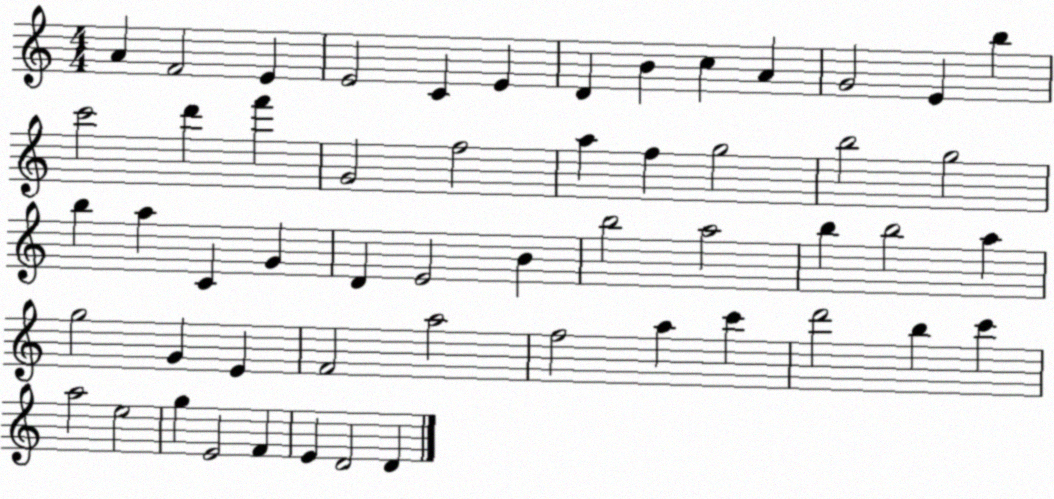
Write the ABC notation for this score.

X:1
T:
M:4/4
L:1/8
K:C
A2 F4 E2 | E4 C2 E2 | D2 B2 c2 A2 | G4 E2 b2 |
c'4 d'2 f'2 | G4 f4 | a2 f2 g4 | b4 g4 |
b2 a2 C2 G2 | D2 E4 B2 | b4 a4 | b2 b4 a2 |
g4 G2 E2 | F4 a4 | f4 a2 c'2 | d'4 b2 c'2 |
a4 e4 | g2 E4 F2 | E2 D4 D2 |]